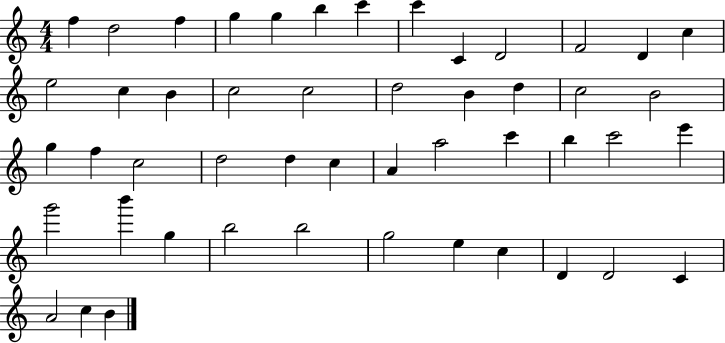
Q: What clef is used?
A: treble